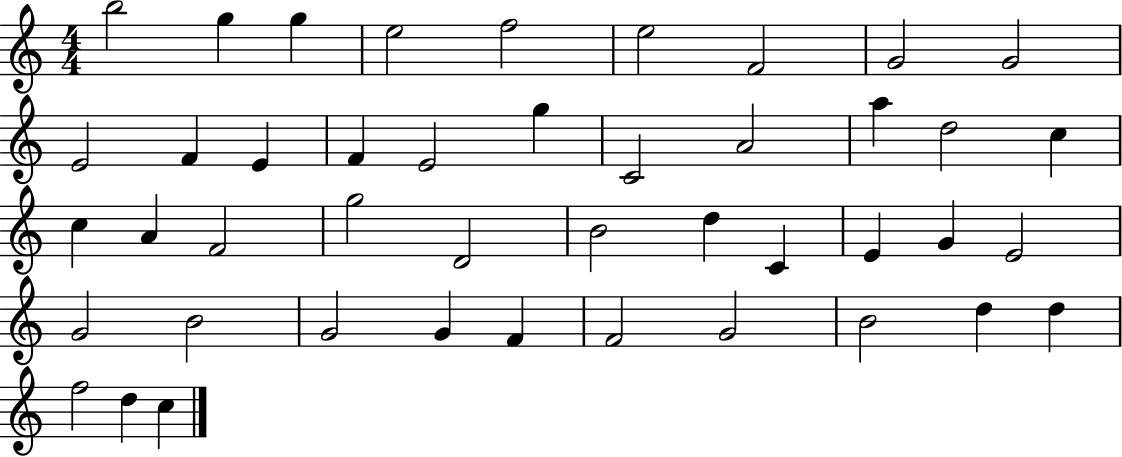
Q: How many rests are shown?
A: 0